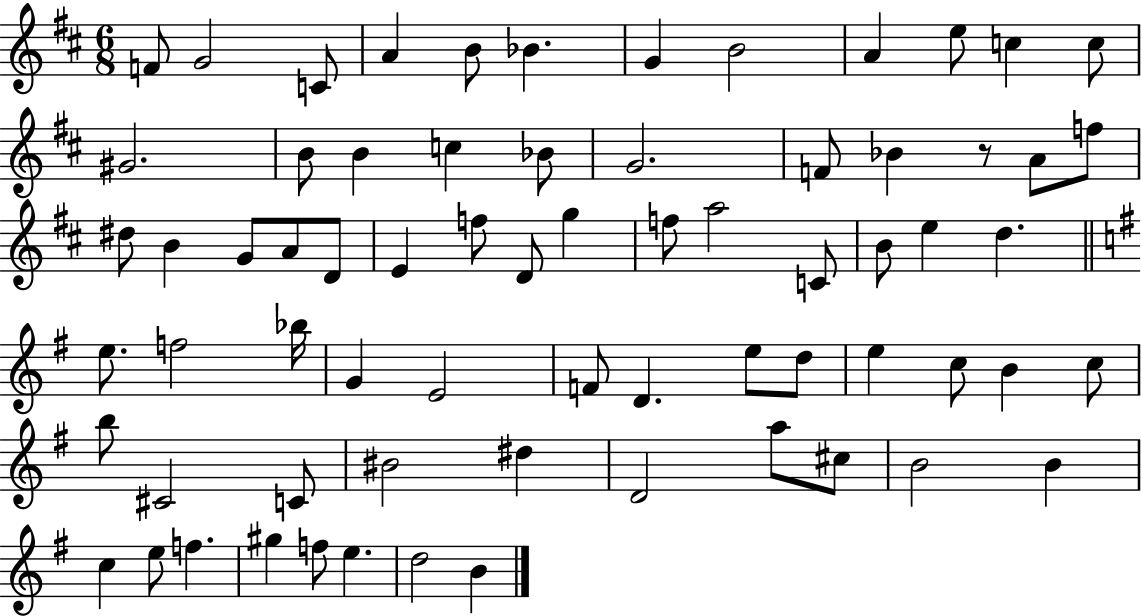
X:1
T:
M:6/8
L:1/8
K:D
=F G4 =C | A2 B _B3 | G2 B4 | A2 e =c2 =c |
^G6 | B B2 =c2 _B | G6 | =F _B2 z A =f |
^d B2 G A =D | E2 =f D g2 | =f a4 =C | B e2 d3 ||
K:G
e3/2 =f4 _b/2 | G2 E4 | =F D3 e d | e2 c B2 c |
b ^C4 =C | ^B4 ^d2 | D4 a ^c | B4 B2 |
c2 e =f3 | ^g2 =f e3 | d4 B2 |]